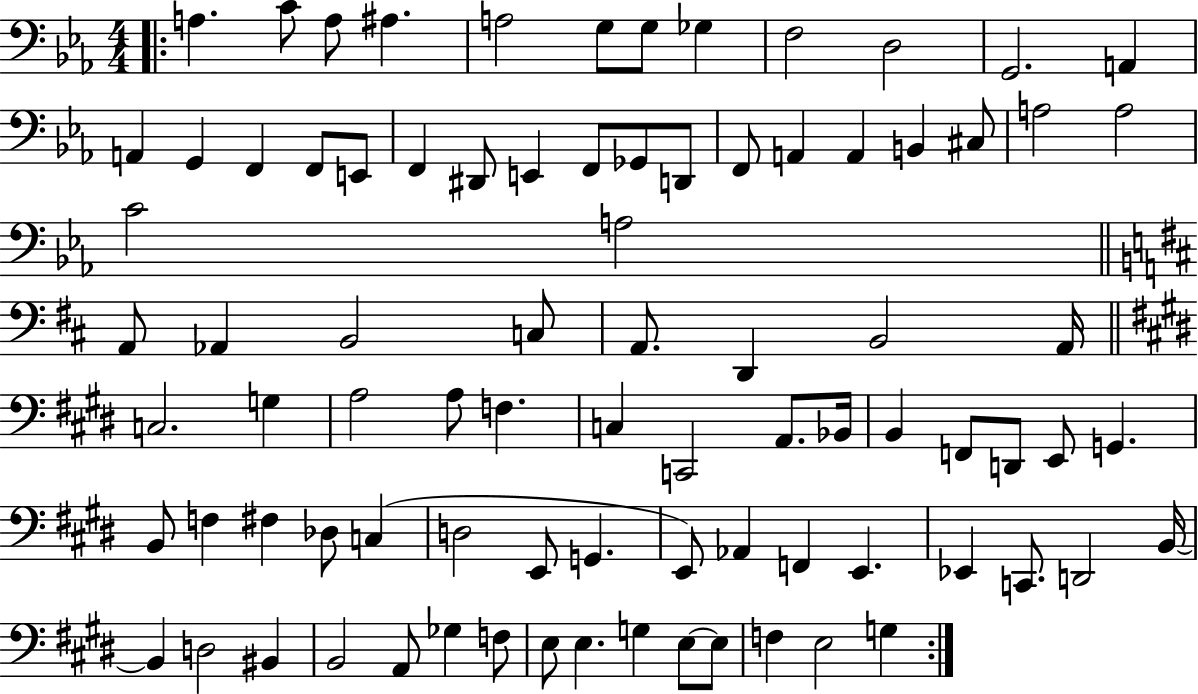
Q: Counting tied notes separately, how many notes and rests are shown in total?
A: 85